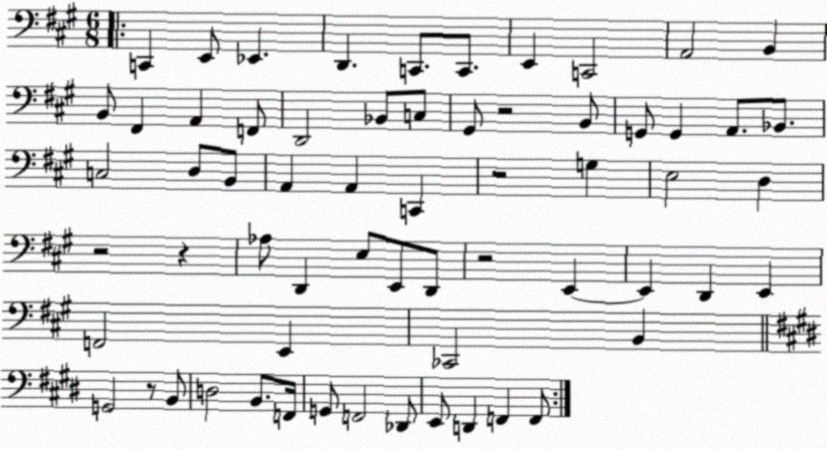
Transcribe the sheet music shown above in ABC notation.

X:1
T:
M:6/8
L:1/8
K:A clef=bass
|: =C,,2 E,, _E,,3 | D,,3 =C,,3/2 =C,,3/2 | E,,2 =C,,4 | A,,4 B,,2 |
B,, F,,2 A,,2 =F,, | D,,4 _B,, =C, | G,, z4 B,, | =G,, =G,,2 A,,3/2 _B,,3/2 |
=C,4 D, B,, | A,,2 A,,2 =C,,2 | z4 =G,2 | E,4 D,2 |
z4 z2 | _A, D,,2 E, E,, D,, | z4 E,,2- | E,,2 D,,2 E,,2 |
=F,,4 E,,2 | _C,,4 B,,2 ||
K:E clef=bass
=G,,4 z B,, | =D,4 B,,3/2 =F,,/2 | =G,, =F,,4 _D,, | E,, =D,,2 =F,,2 =F,, :|